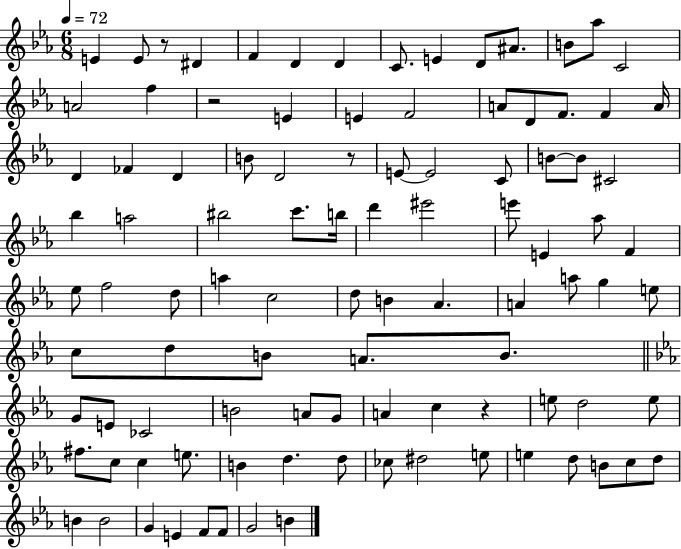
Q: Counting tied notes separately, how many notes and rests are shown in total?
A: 100